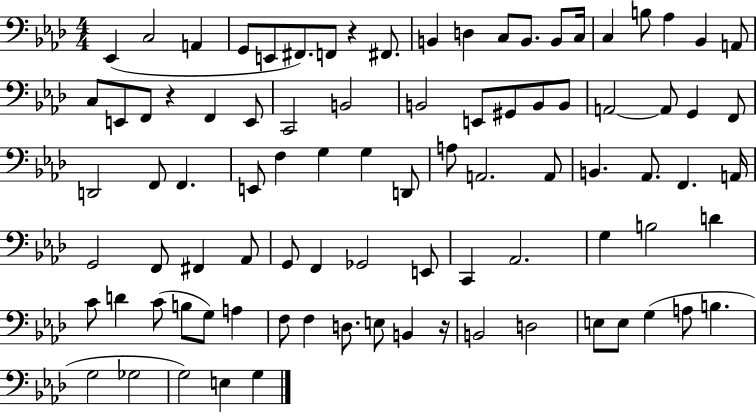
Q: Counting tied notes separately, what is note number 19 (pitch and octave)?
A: A2